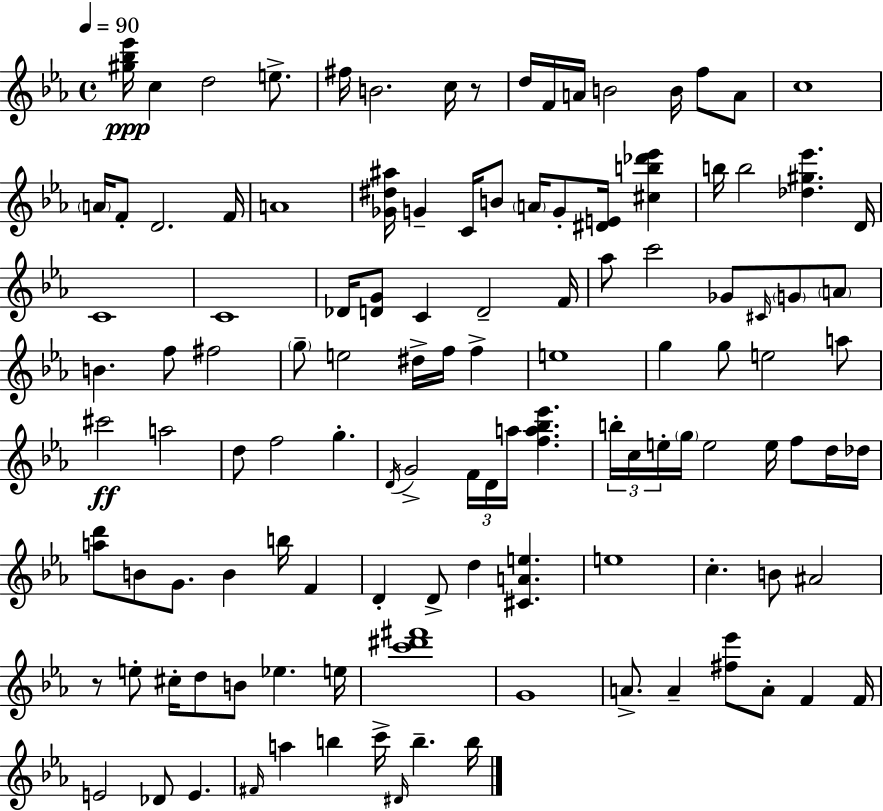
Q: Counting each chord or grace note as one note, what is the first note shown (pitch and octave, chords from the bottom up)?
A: [G#5,Bb5,Eb6]